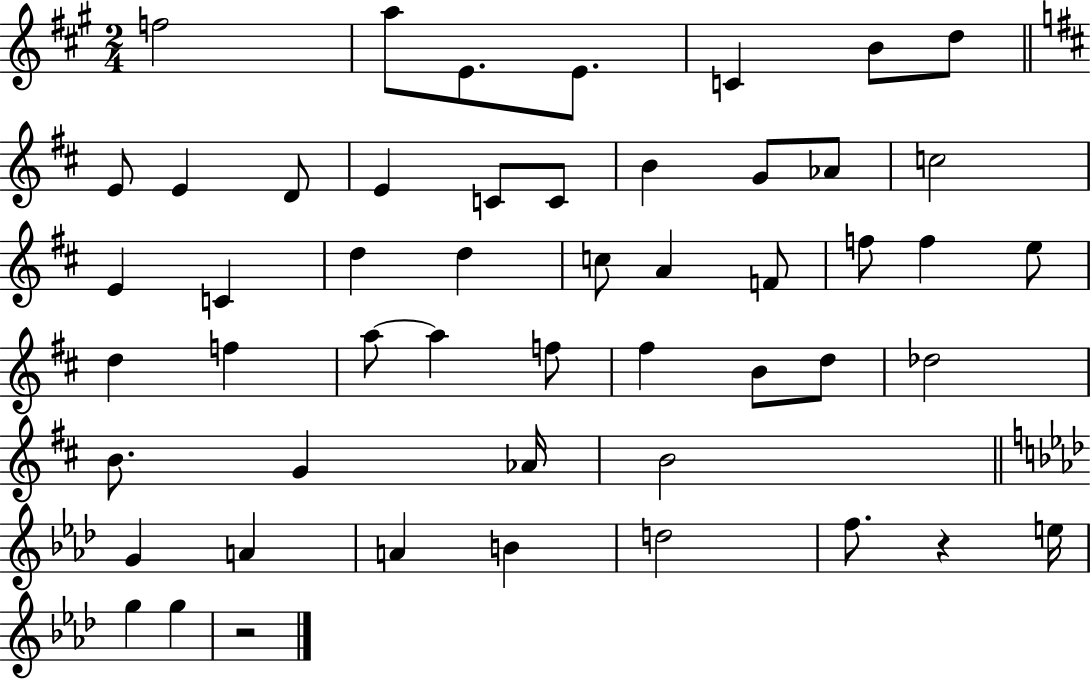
X:1
T:
M:2/4
L:1/8
K:A
=f4 | a E3/2 E3/2 | =C2 B d ||
K:D
E E2 D | E2 =C =C | B2 G _A | =c4 |
E2 =C2 | d2 d2 | =c A2 =F | =f =f2 e |
d2 =f2 | a- a2 =f | f2 B d | _d4 |
B3/2 G2 _A/2 | B4 ||
K:Fm
G2 =A2 | =A2 =B2 | =d4 | f3/2 z2 =e/2 |
g2 g2 | z4 |]